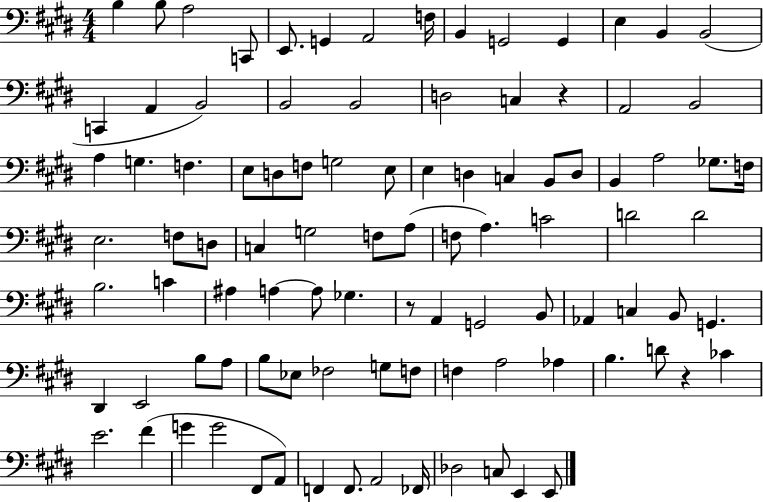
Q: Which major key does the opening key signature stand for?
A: E major